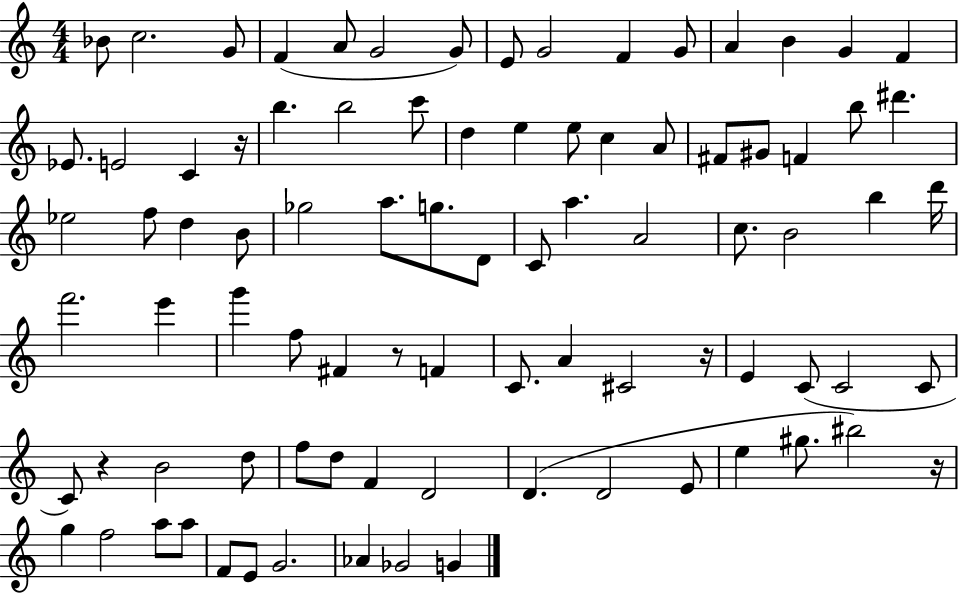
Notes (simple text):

Bb4/e C5/h. G4/e F4/q A4/e G4/h G4/e E4/e G4/h F4/q G4/e A4/q B4/q G4/q F4/q Eb4/e. E4/h C4/q R/s B5/q. B5/h C6/e D5/q E5/q E5/e C5/q A4/e F#4/e G#4/e F4/q B5/e D#6/q. Eb5/h F5/e D5/q B4/e Gb5/h A5/e. G5/e. D4/e C4/e A5/q. A4/h C5/e. B4/h B5/q D6/s F6/h. E6/q G6/q F5/e F#4/q R/e F4/q C4/e. A4/q C#4/h R/s E4/q C4/e C4/h C4/e C4/e R/q B4/h D5/e F5/e D5/e F4/q D4/h D4/q. D4/h E4/e E5/q G#5/e. B#5/h R/s G5/q F5/h A5/e A5/e F4/e E4/e G4/h. Ab4/q Gb4/h G4/q